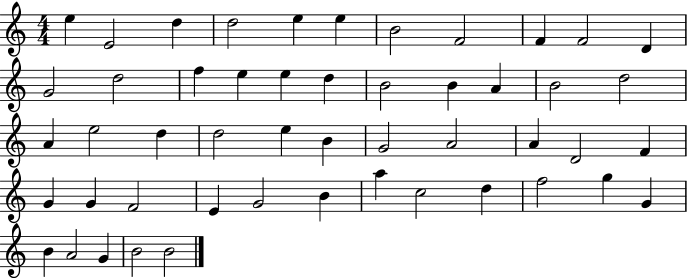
X:1
T:
M:4/4
L:1/8
K:C
e2 E4 d2 | d4 e2 e2 | B4 F4 | F2 F4 D2 |
G4 d4 | f2 e2 e2 d2 | B4 B2 A2 | B4 d4 |
A2 e4 d2 | d4 e2 B2 | G4 A4 | A2 D4 F2 |
G2 G2 F4 | E2 G4 B2 | a2 c4 d2 | f4 g2 G2 |
B2 A4 G2 | B4 B4 |]